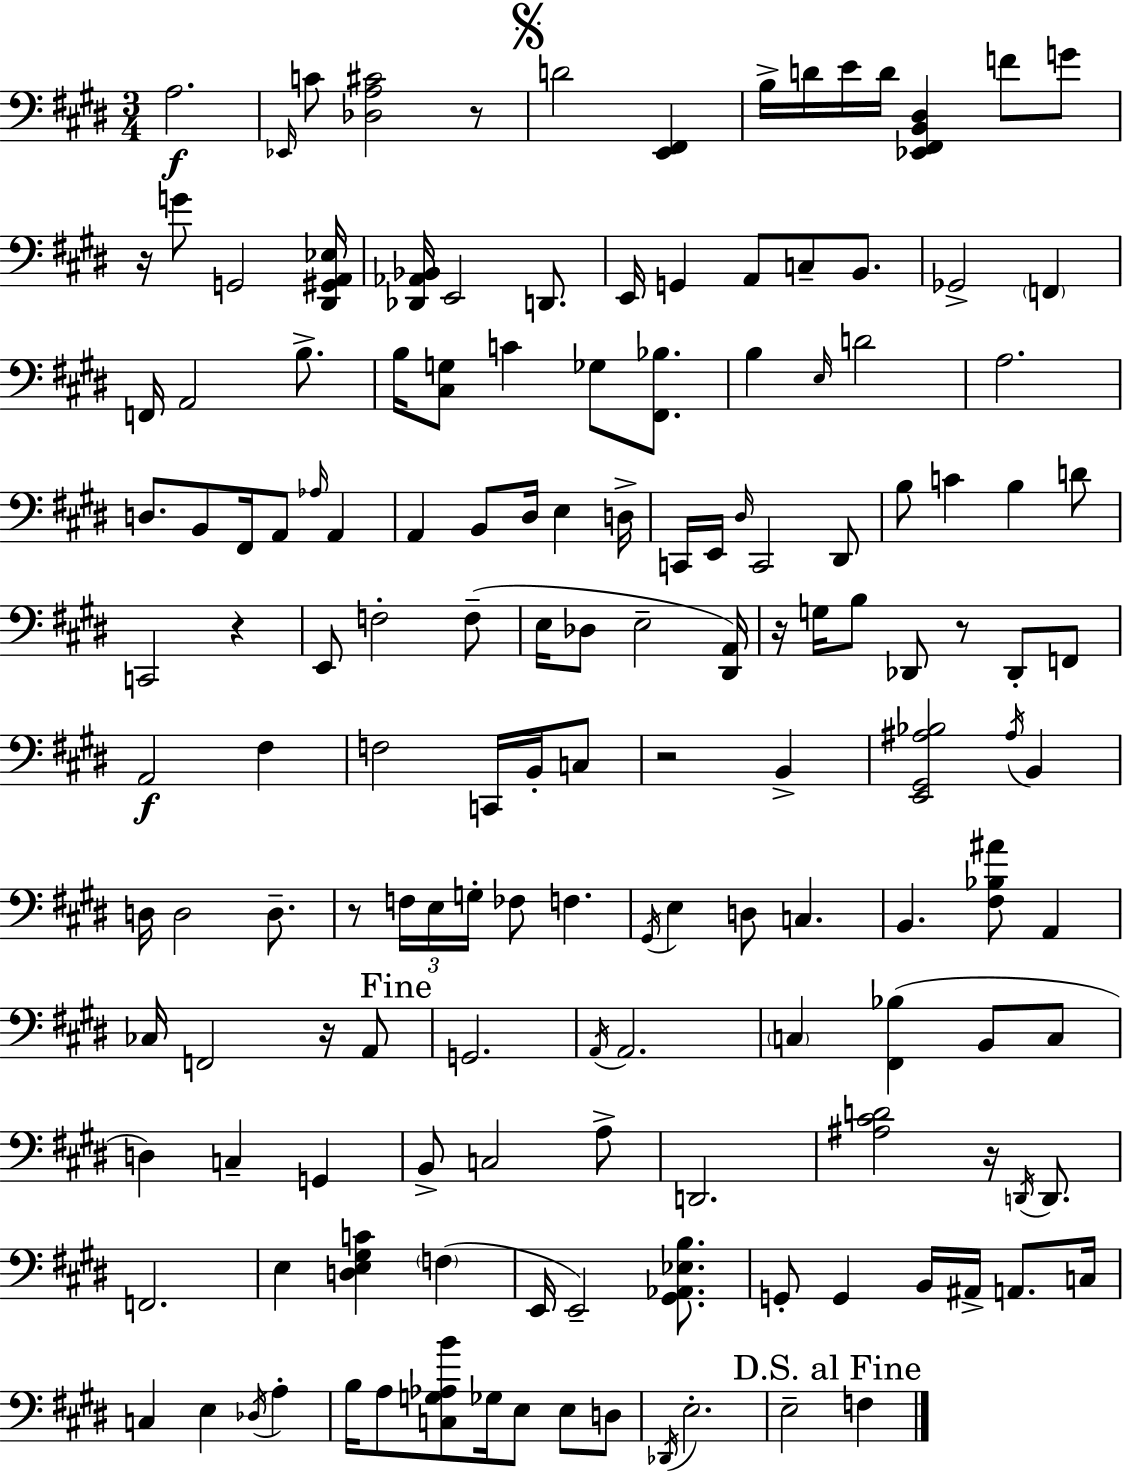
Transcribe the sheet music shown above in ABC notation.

X:1
T:
M:3/4
L:1/8
K:E clef=bass
!f!A,6 | {_E,,/2} =C [_D,A,^C]4 z !segno!| =D4 [E,,F,,]2 | !accent!B,/2 =D/2 E/2 =D/2 [_E,,F,,B,,^D,]2 =F =G |
z/2 =G =G,,4 [D,,^G,,A,,_E,]/2 | [_D,,_A,,_B,,]/2 E,,4 =D,,3/2 | E,,/2 =G,,2 A,, !tenuto!=C, B,,3/2 | !accent!_G,,4 =F,,2 |
=F,,/2 A,,4 !accent!B,3/2 | B,/2 [C,=G,] =C2 _G, [F,,_B,]3/2 | B,2 {E,/2} =D4 | A,6 |
=D,3/2 B,, F,,/2 A,, {_A,/2} =A,,2 | A,,2 B,, D,/2 E,2 !accent!=D,/2 | =C,,/2 E,,/2 {D,/2} =C,,4 D,, | B, =C2 B,2 =D |
=C,,4 z2 | E,, .=F,4 (!tenuto!=F, | E,/2 _D, !tenuto!E,4 [^D,,A,,]/2) | z/2 =G,/2 B, _D,, z ._D,, =F,, |
!f!A,,4 F,2 | =F,4 =C,,/2 .B,,/2 =C, | z4 !accent!B,,2 | [E,,G,,^A,_B,]4 {/^A,/2} =B,,2 |
=D,/2 =D,4 !tenuto!=D,3/2 | z (3=F,/2 E,/2 .=G,/2 _F, =F,3 | {/G,,/2} E,2 =D, =C,3 | B,,3 [F,_B,^A] =A,,2 |
_C,/2 =F,,4 z/2 A,, "^Fine"| =G,,6 | {/A,,/2} A,,6 | =C,2 ([F,,_B,]2 =B,, =C, |
=D,2) !tenuto!=C,2 =G,,2 | !accent!B,, =C,4 !accent!A, | =D,,6 | [^A,C=D]4 z/2 {/=D,,/2} =D,,3/2 |
=F,,6 | E,2 [=D,E,G,=C]2 (=F,2 | E,,/2 !tenuto!E,,4) [G,,_A,,_E,B,]3/2 | .=G,, =G,,2 B,,/2 !accent!^A,,/2 =A,,3/2 =C,/2 |
=C,2 E,2 {/_D,/2} .A,2 | B,/2 A, [=C,=G,_A,B] _G,/2 E, E, =D, | {/_D,,/2} .E,6 | !tenuto!E,4 =F,2 "^D.S. al Fine"|]